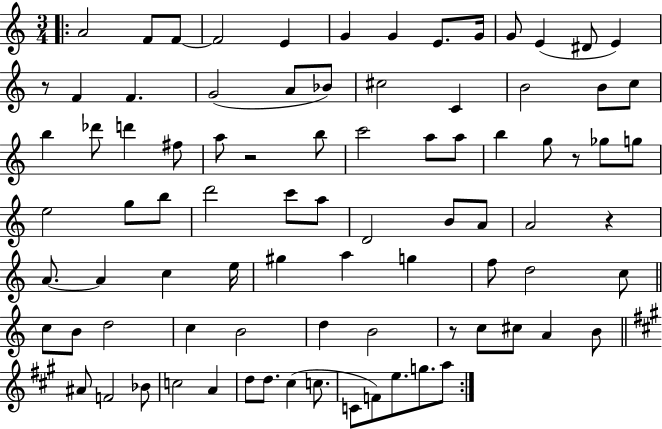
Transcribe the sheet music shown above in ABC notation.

X:1
T:
M:3/4
L:1/8
K:C
|: A4 F F- | F4 E2 | G2 G2 E3/2 G/2 | G (E2 ^D E2) |
z F2 F3 | (G4 A _B) | ^c4 =C2 | B4 B c |
b2 _d' =d'2 ^f | a z4 b | c'4 a a | b2 g z _g =g |
e4 g b | d'4 c' a | D4 B A | A4 z2 |
A3/2- A2 c2 e/2 | ^g2 a2 =g2 | f d4 c ||
K:Am
c B d4 | c2 B4 | d2 B4 | z c ^c A2 B ||
K:A
^A =F4 _B | =c4 A2 | d d3/2 (c2 =c3/2 | =C =F) e3/2 =g3/2 a :|